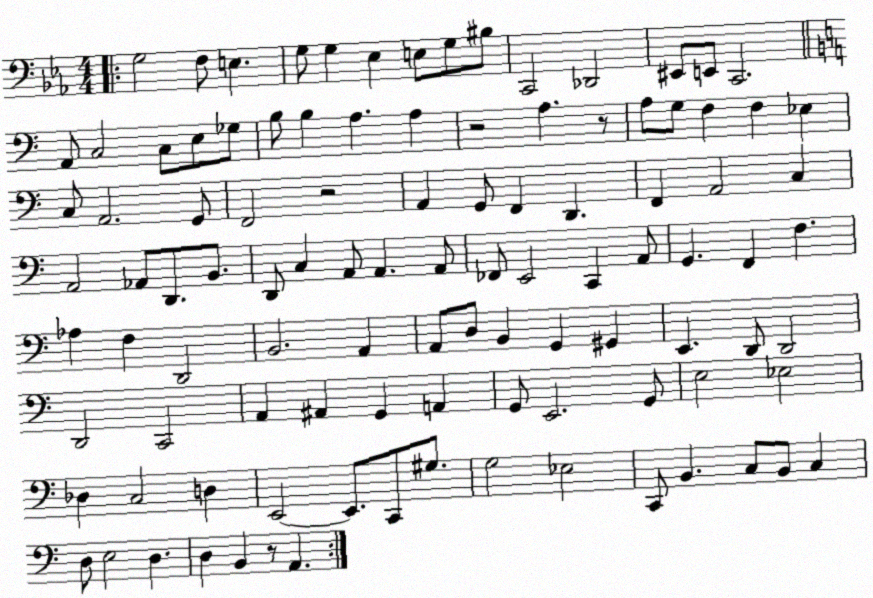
X:1
T:
M:4/4
L:1/8
K:Eb clef=bass
|: G,4 F, =E,3 | G, G,2 E,2 =E, G, ^B, | C,,4 _D,,4 | ^E,, =E,, C,,6 ||
K:Am clef=bass
A,, C,4 C, E, _G, | B, B,2 A,3 A,2 | z4 A,3 z | A, G, F,2 F,2 _E,2 |
C, A,,6 G,, | F,,4 z4 | A,,2 G,, F,,2 D,,3 | F,,2 A,,4 C,2 |
A,,4 _A,, D,,3/2 B,,3/2 | D,, C,2 A,, A,,3 A,, | _F,, E,,4 C,,2 A,, | G,,3 F,,2 F,3 |
_A,2 F,2 D,,4 | B,,6 A,,2 | A,, D, B,,2 G,,2 ^G,,2 | E,,3 D,, D,,4 |
D,,4 C,,4 | A,,2 ^A,,2 G,,2 =A,,2 | G,, E,,6 G,, | E,4 _E,4 |
_D,2 C,4 =D,2 | E,,4- E,,3/2 C,, ^G,3/2 | G,4 _E,4 | C,, B,,3 C, B,, C,2 |
D, E,4 D,3 | D,2 B,,2 z A,,3 :|